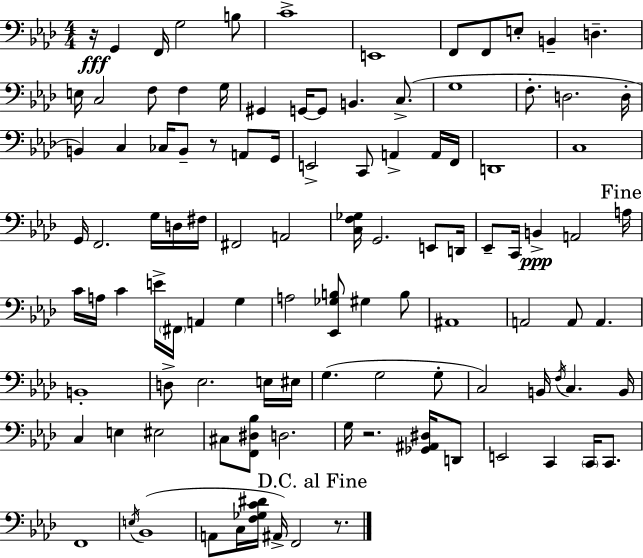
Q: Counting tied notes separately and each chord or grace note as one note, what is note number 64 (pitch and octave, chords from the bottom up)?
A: G#3